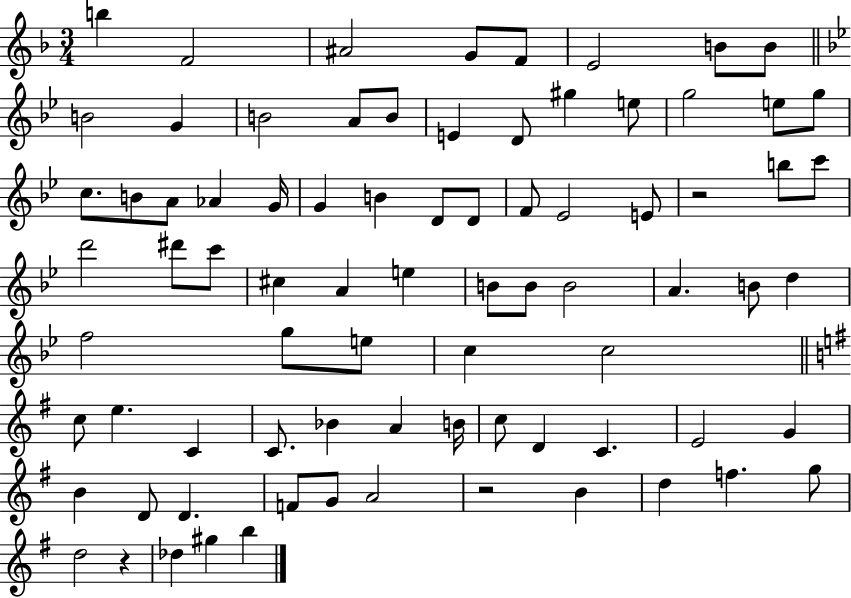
B5/q F4/h A#4/h G4/e F4/e E4/h B4/e B4/e B4/h G4/q B4/h A4/e B4/e E4/q D4/e G#5/q E5/e G5/h E5/e G5/e C5/e. B4/e A4/e Ab4/q G4/s G4/q B4/q D4/e D4/e F4/e Eb4/h E4/e R/h B5/e C6/e D6/h D#6/e C6/e C#5/q A4/q E5/q B4/e B4/e B4/h A4/q. B4/e D5/q F5/h G5/e E5/e C5/q C5/h C5/e E5/q. C4/q C4/e. Bb4/q A4/q B4/s C5/e D4/q C4/q. E4/h G4/q B4/q D4/e D4/q. F4/e G4/e A4/h R/h B4/q D5/q F5/q. G5/e D5/h R/q Db5/q G#5/q B5/q